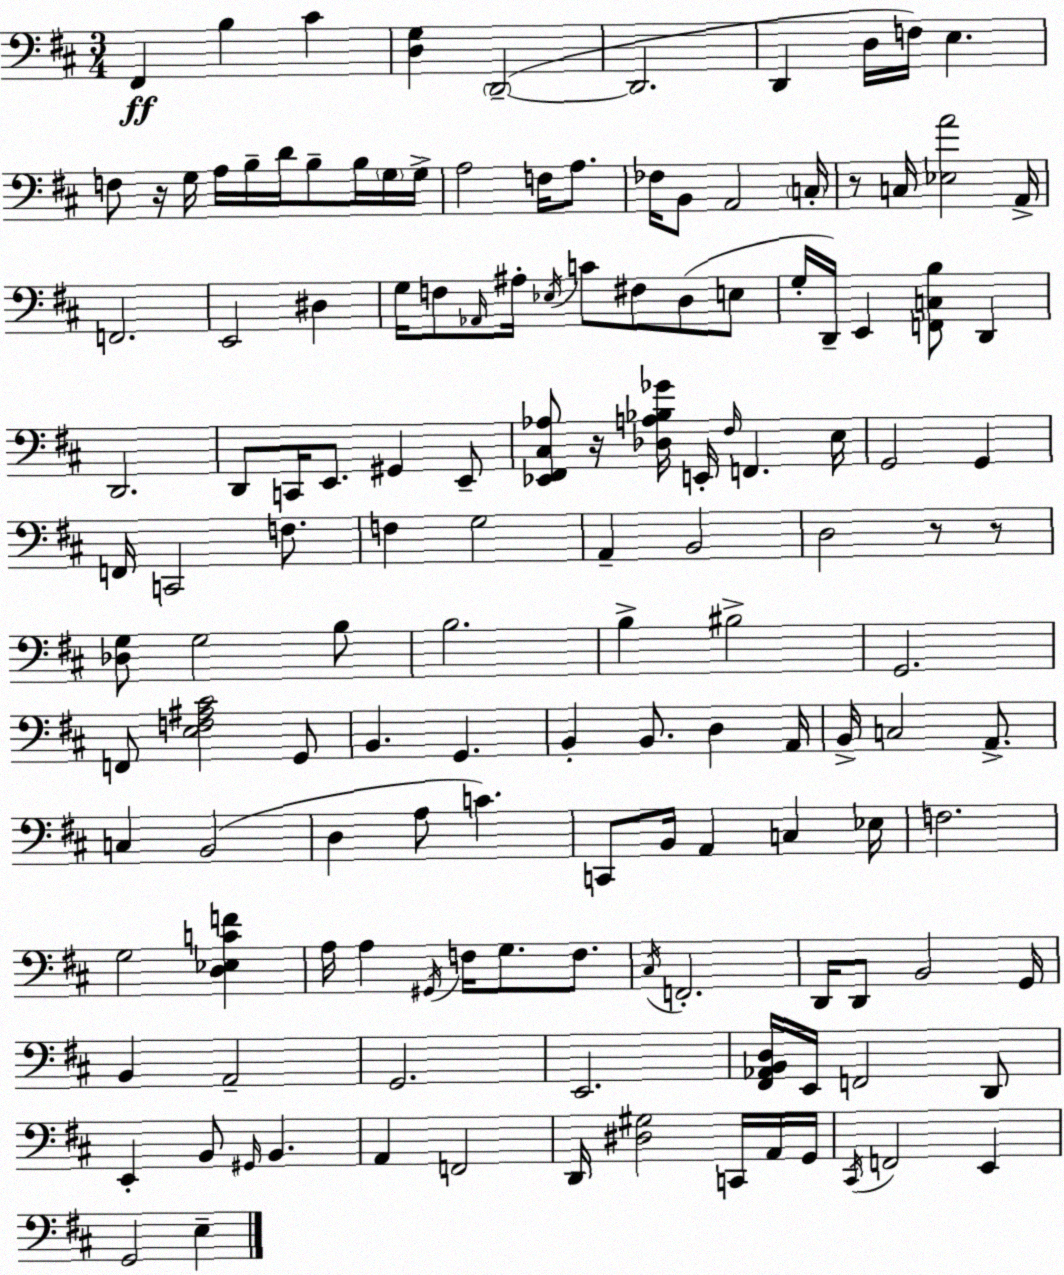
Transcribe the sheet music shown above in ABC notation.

X:1
T:
M:3/4
L:1/8
K:D clef=bass
!ff!F,,2 B,2 C2 | [D,G,]2 (!tenuto!D,,4- | D,,6 | D,,2 D,/2 =F,/2) E,3 |
=F, z/2 G,/2 A,/2 !tenuto!B,/2 D/2 !tenuto!B, B,/2 G,/2 !accent!G,/2 | A,4 =F,/2 A,3/2 | _F,/2 B,, A,,4 .=C,/2 | z =C,/2 [_E,A]4 !accent!A,,/2 |
=F,,6 | E,,4 ^D,2 | G,/2 =F, {_A,,/2} .^A,/2 {/_E,/2} =C ^F, (D, =E, | .G,/2 !tenuto!D,,/2) E,,2 [=F,,=C,B,] D,,2 |
D,,6 | D,, =C,,/2 E,,3/2 ^G,,2 !tenuto!E,, | [_E,,F,,C,_A,] z/2 [_D,=A,_B,_G]/2 .=E,,/2 {F,/2} =F,,3 =E,/2 | G,,4 G,,2 |
=F,,/2 =C,,4 =F,3/2 | =F,2 G,4 | !tenuto!A,,2 B,,4 | D,4 z z |
[_D,G,] G,4 B, | B,6 | !accent!B,2 !accent!^B,4 | G,,6 |
=F,, [E,=F,^A,C]4 G,, | B,,3 G,,3 | .B,,2 B,,3/2 D,2 A,,/2 | !accent!B,,/2 =C,4 !accent!A,,3/2 |
=C,2 (B,,4 | D,2 A, =C3) | =C,, B,,/2 A,,2 =C,2 _E,/2 | =F,6 |
G,4 [D,_E,=C=F]2 | A,/2 A,2 {/^G,,/2} =F,/2 =G,3/2 =F,3/2 | {/C,/2} .=F,,6 | D,,/2 D,, B,,4 G,,/2 |
B,,2 !tenuto!A,,4 | G,,6 | E,,6 | [F,,_A,,B,,D,]/2 E,,/2 =F,,4 D,, |
.E,,2 B,, {^G,,/2} B,,3 | A,,2 =F,,4 | D,,/2 [^D,^G,]4 =C,,/2 A,,/2 =G,,/2 | {/C,,/2} =F,,4 E,,2 |
G,,4 !tenuto!E,2 |]